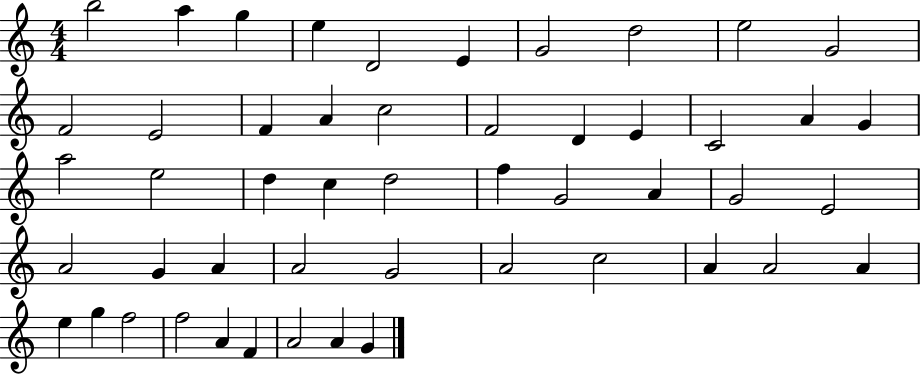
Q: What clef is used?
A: treble